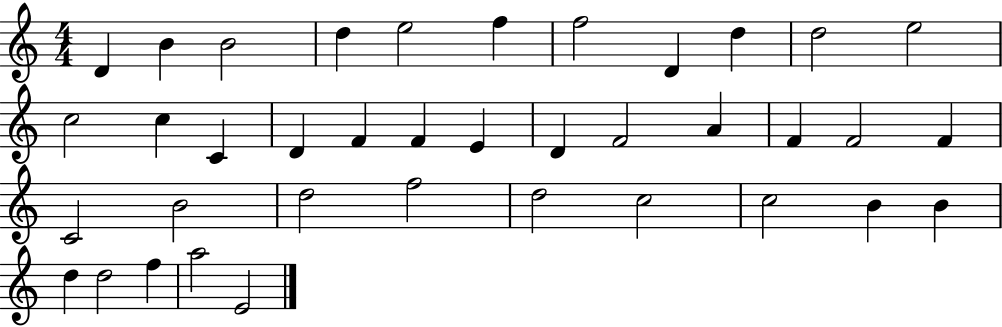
D4/q B4/q B4/h D5/q E5/h F5/q F5/h D4/q D5/q D5/h E5/h C5/h C5/q C4/q D4/q F4/q F4/q E4/q D4/q F4/h A4/q F4/q F4/h F4/q C4/h B4/h D5/h F5/h D5/h C5/h C5/h B4/q B4/q D5/q D5/h F5/q A5/h E4/h